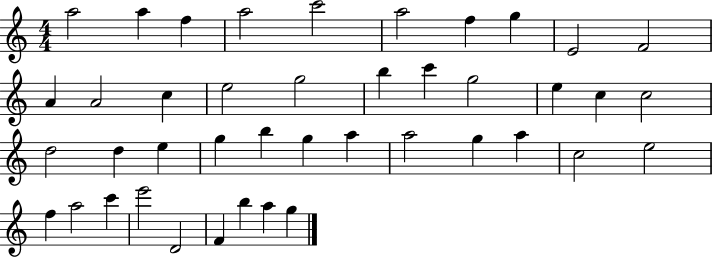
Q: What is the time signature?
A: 4/4